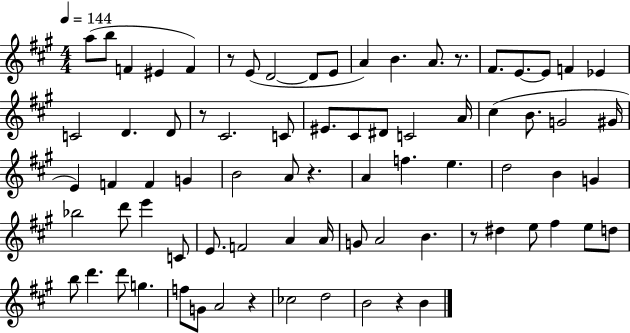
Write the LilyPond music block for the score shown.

{
  \clef treble
  \numericTimeSignature
  \time 4/4
  \key a \major
  \tempo 4 = 144
  a''8( b''8 f'4 eis'4 f'4) | r8 e'8( d'2~ d'8 e'8 | a'4) b'4. a'8. r8. | fis'8. e'8.~ e'8 f'4 ees'4 | \break c'2 d'4. d'8 | r8 cis'2. c'8 | eis'8. cis'8 dis'8 c'2 a'16 | cis''4( b'8. g'2 gis'16 | \break e'4) f'4 f'4 g'4 | b'2 a'8 r4. | a'4 f''4. e''4. | d''2 b'4 g'4 | \break bes''2 d'''8 e'''4 c'8 | e'8. f'2 a'4 a'16 | g'8 a'2 b'4. | r8 dis''4 e''8 fis''4 e''8 d''8 | \break b''8 d'''4. d'''8 g''4. | f''8 g'8 a'2 r4 | ces''2 d''2 | b'2 r4 b'4 | \break \bar "|."
}